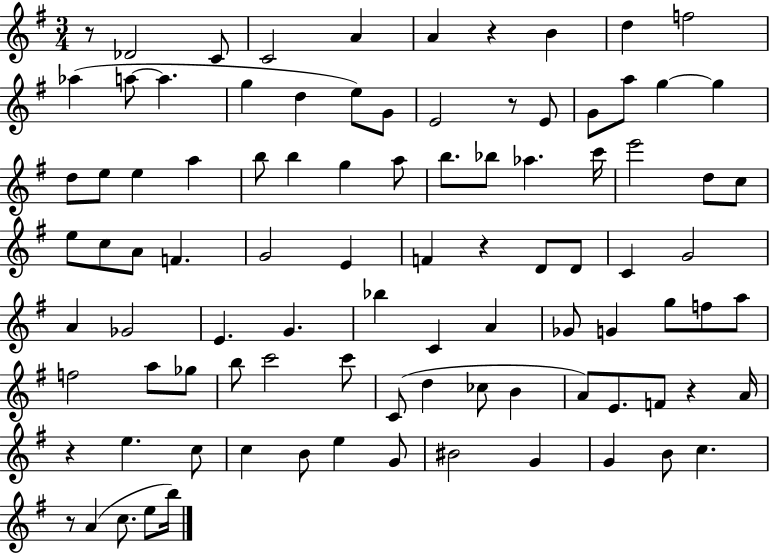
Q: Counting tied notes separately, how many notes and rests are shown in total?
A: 95